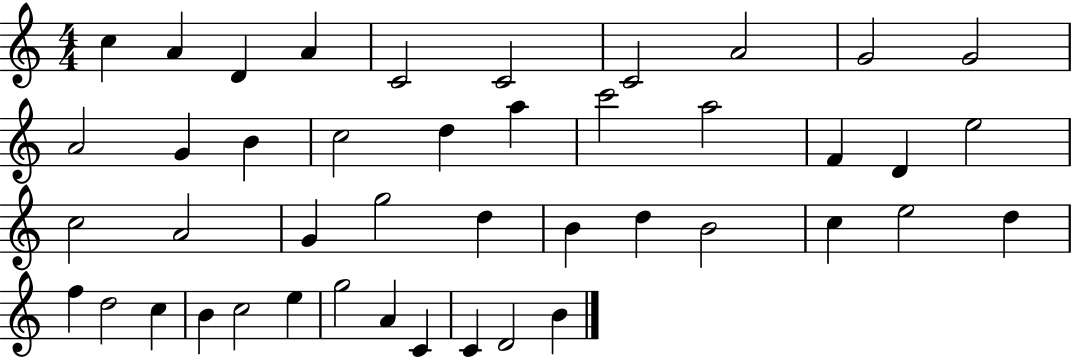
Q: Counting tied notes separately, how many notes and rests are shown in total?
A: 44